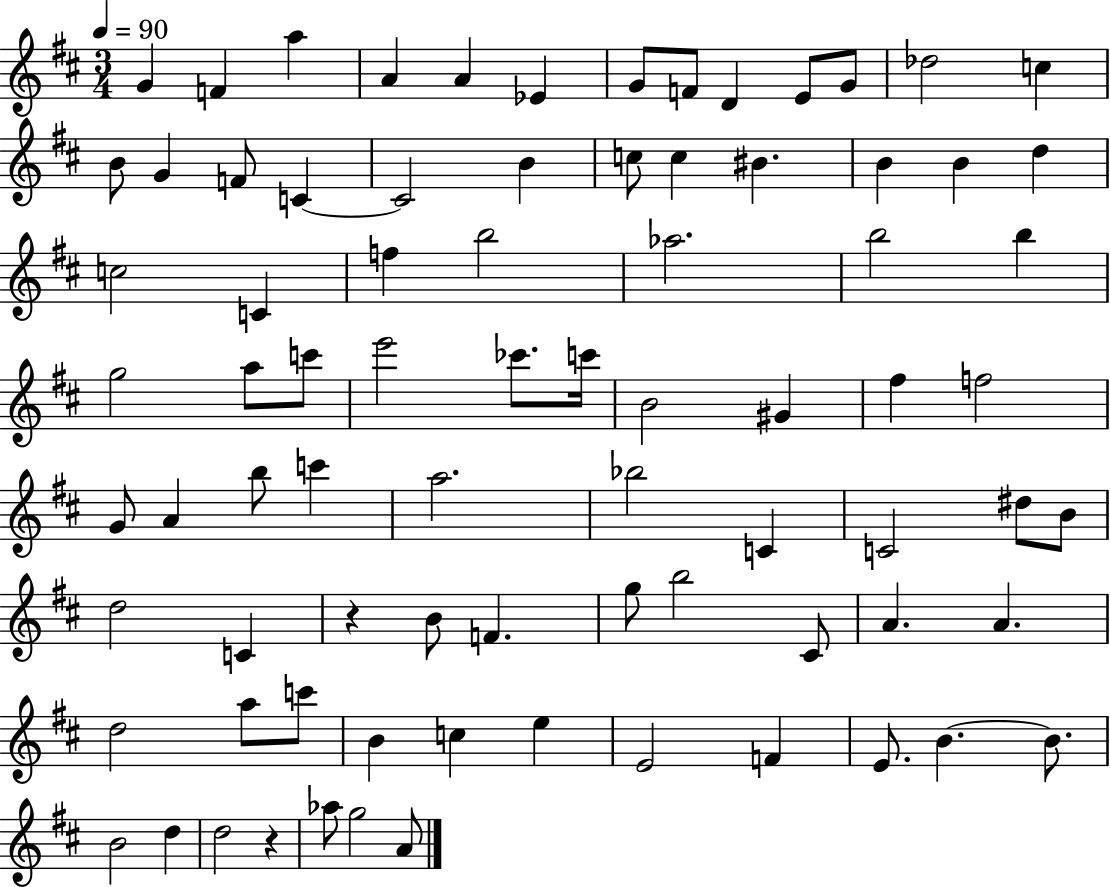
X:1
T:
M:3/4
L:1/8
Q:1/4=90
K:D
G2 =F2 a2 | A2 A2 _E2 | G =F D2 E G | _d4 =c2 |
B G2 =F =C2- | =C4 B2 | =c =c2 ^B3 | B2 B2 d2 |
=c4 =C2 | =f2 b4 | _a6 | b4 b2 |
g4 a =c' | e'4 _c'3/2 =c'/2 | B4 ^G2 | f2 =f4 |
G A2 b =c'2 | a6 | _b4 =C2 | =C4 ^d B |
d4 =C2 | z2 B =F3 | g b4 C | A3 A3 |
d4 a =c' | B2 =c2 e2 | E4 =F2 | E3/2 B3- B3/2 |
B4 d2 | d4 z2 | _a g4 =A |]